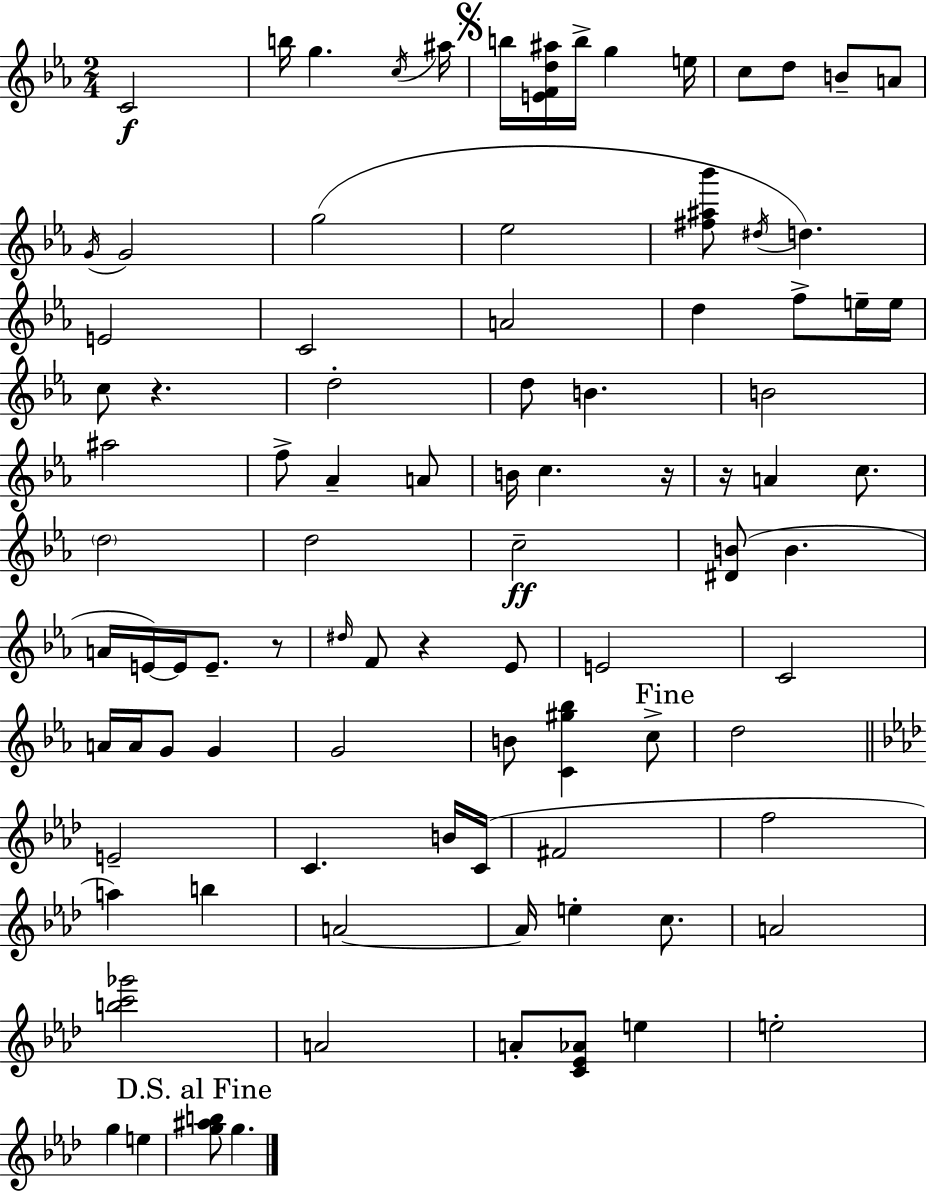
X:1
T:
M:2/4
L:1/8
K:Cm
!f!C4 | =b/2 g3 {/c/2} ^a/2 !segno!| =b/2 [=EFd^a]/2 !accent!=b/2 g2 =e/2 | c d !tenuto!=B =A |
{/G/2} G4 | (g4 | e4 | [^f^ab'] {/^d/2} =d3) |
=E4 | C4 | =A4 | d2 !accent!f !tenuto!=e/2 =e/2 |
c z3 | .d4 | d =B3 | =B4 |
^a4 | !accent!f !tenuto!A2 =A | =B/2 c3 z/2 | z/2 =A2 c3/2 |
d4 | d4 | !ff!!tenuto!c4 | ([^D=B] =B3 |
=A/2 =E/2-) =E/2 !tenuto!=E3/2 z | {^d/2} F z2 E | =E4 | C4 |
=A/2 =A/2 G G2 | G4 | =B [C^g_b]2 !accent!c "^Fine"| d4 ||
K:Ab
!tenuto!=E4 | C3 =B/2 (C/2 | ^F4 | f4 |
=a2) =b2 | =A4- | =A/2 .=e2 c3/2 | =A4 |
[=bc'_g']4 | =A4 | .=A [CE_A] =e2 | .=e4 |
g2 =e2 | [g^a=b] g3 "^D.S. al Fine"|]